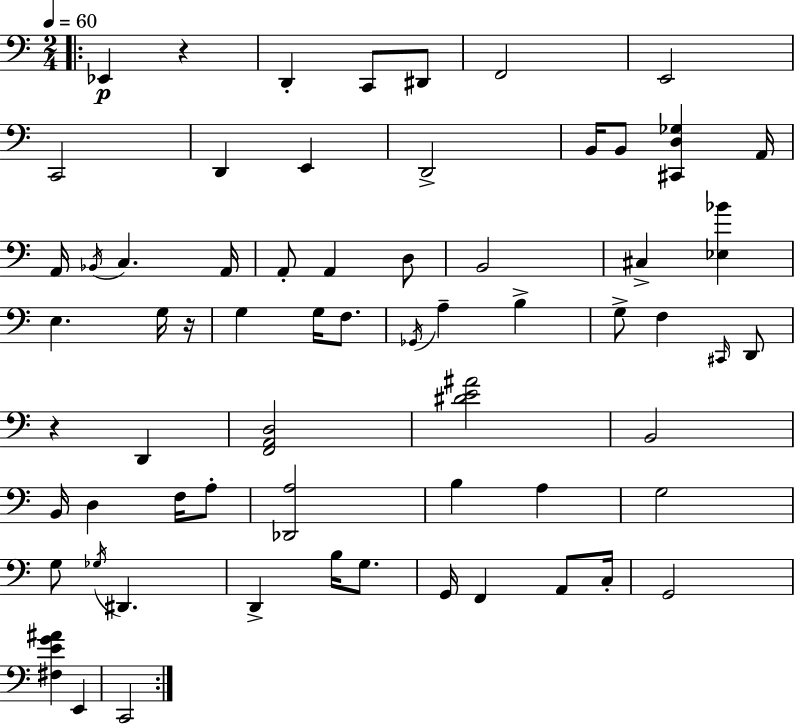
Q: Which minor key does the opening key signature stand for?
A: A minor